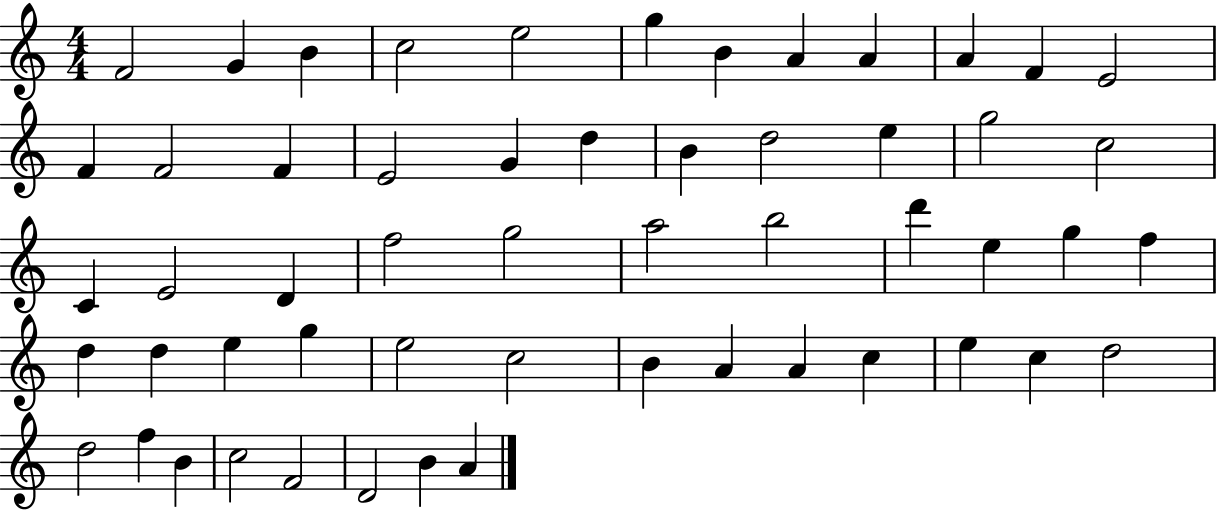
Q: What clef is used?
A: treble